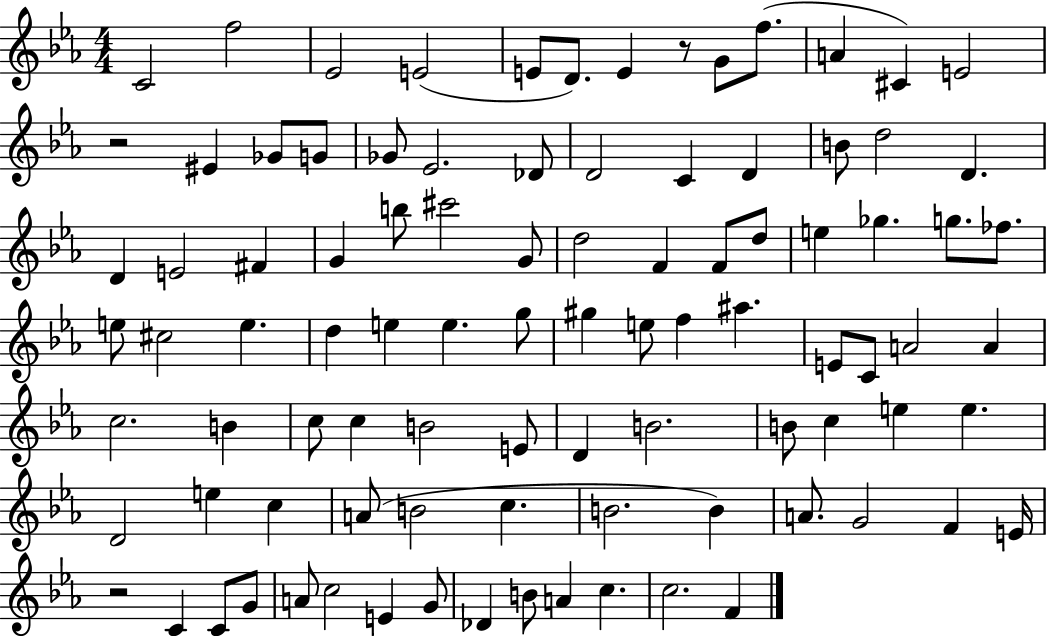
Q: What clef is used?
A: treble